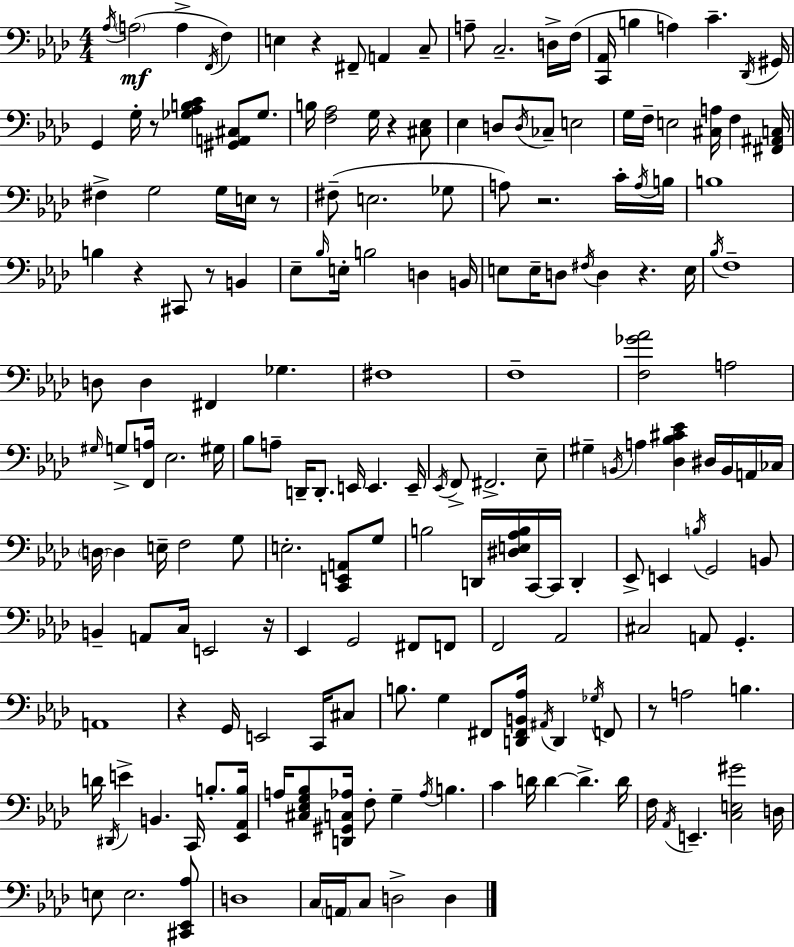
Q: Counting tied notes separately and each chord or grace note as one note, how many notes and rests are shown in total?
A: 191